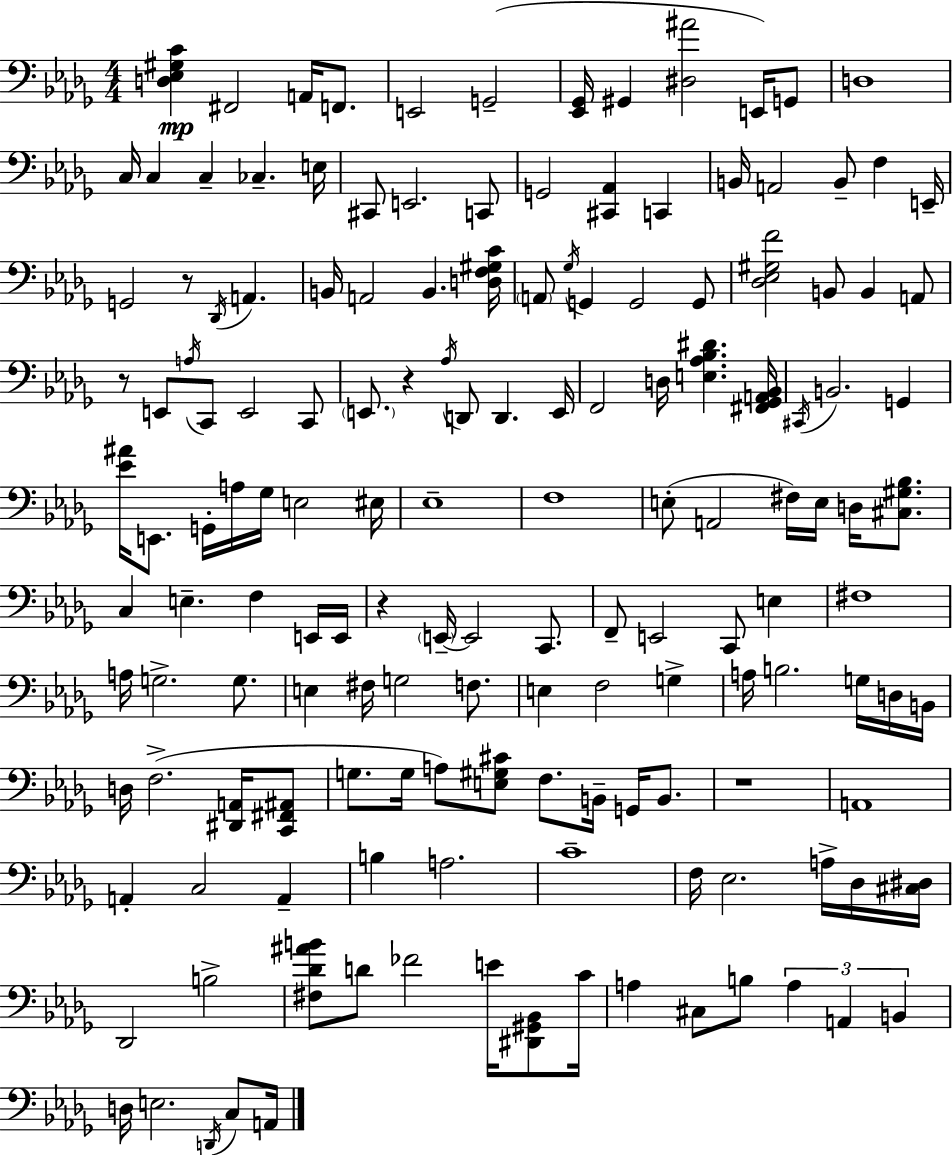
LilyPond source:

{
  \clef bass
  \numericTimeSignature
  \time 4/4
  \key bes \minor
  <d ees gis c'>4\mp fis,2 a,16 f,8. | e,2 g,2--( | <ees, ges,>16 gis,4 <dis ais'>2 e,16) g,8 | d1 | \break c16 c4 c4-- ces4.-- e16 | cis,8 e,2. c,8 | g,2 <cis, aes,>4 c,4 | b,16 a,2 b,8-- f4 e,16-- | \break g,2 r8 \acciaccatura { des,16 } a,4. | b,16 a,2 b,4. <d f gis c'>16 | \parenthesize a,8 \acciaccatura { ges16 } g,4 g,2 g,8 | <des ees gis f'>2 b,8 b,4 a,8 | \break r8 e,8 \acciaccatura { a16 } c,8 e,2 c,8 | \parenthesize e,8. r4 \acciaccatura { aes16 } d,8 d,4. e,16 | f,2 d16 <e aes bes dis'>4. <fis, ges, a, bes,>16 | \acciaccatura { cis,16 } b,2. g,4 | \break <ees' ais'>16 e,8. g,16-. a16 ges16 e2 eis16 | ees1-- | f1 | e8-.( a,2 fis16) e16 d16 <cis gis bes>8. | \break c4 e4.-- f4 e,16 e,16 | r4 \parenthesize e,16--~ e,2 c,8. | f,8-- e,2 c,8 e4 | fis1 | \break a16 g2.-> g8. | e4 fis16 g2 f8. | e4 f2 g4-> | a16 b2. g16 d16 b,16 | \break d16 f2.->( <dis, a,>16 <c, fis, ais,>8 | g8. g16 a8) <e gis cis'>8 f8. b,16-- g,16 b,8. | r1 | a,1 | \break a,4-. c2 a,4-- | b4 a2. | c'1-- | f16 ees2. a16-> des16 <cis dis>16 | \break des,2 b2-> | <fis des' ais' b'>8 d'8 fes'2 e'16 <dis, gis, bes,>8 c'16 | a4 cis8 b8 \tuplet 3/2 { a4 a,4 b,4 } | d16 e2. \acciaccatura { d,16 } c8 a,16 | \break \bar "|."
}